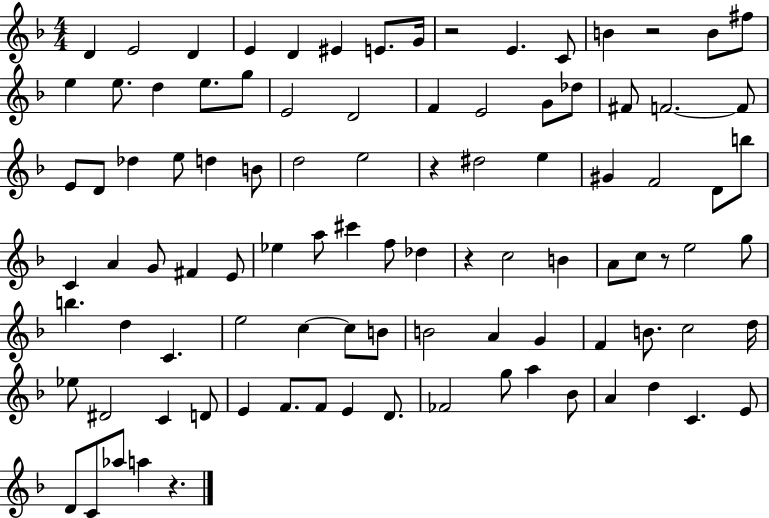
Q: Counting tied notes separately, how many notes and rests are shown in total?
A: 98